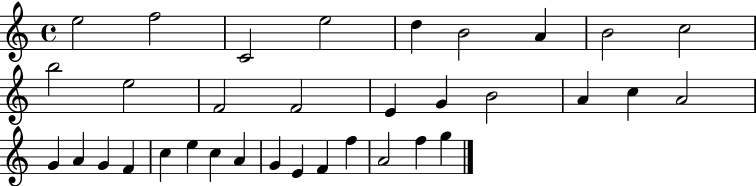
{
  \clef treble
  \time 4/4
  \defaultTimeSignature
  \key c \major
  e''2 f''2 | c'2 e''2 | d''4 b'2 a'4 | b'2 c''2 | \break b''2 e''2 | f'2 f'2 | e'4 g'4 b'2 | a'4 c''4 a'2 | \break g'4 a'4 g'4 f'4 | c''4 e''4 c''4 a'4 | g'4 e'4 f'4 f''4 | a'2 f''4 g''4 | \break \bar "|."
}